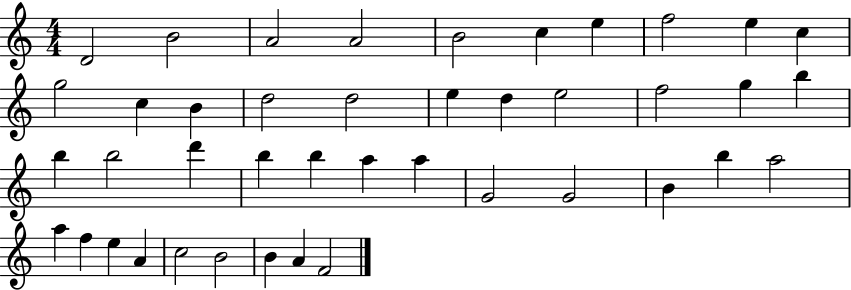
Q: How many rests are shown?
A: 0